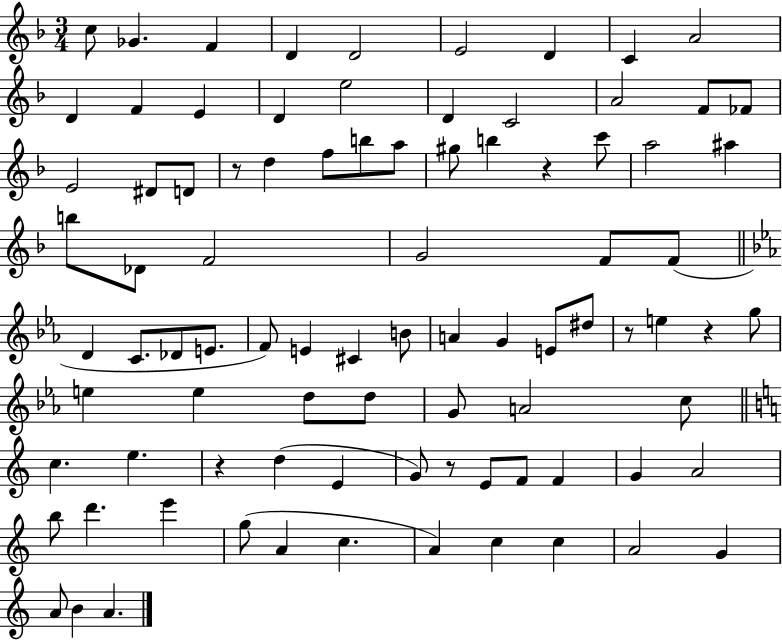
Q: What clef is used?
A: treble